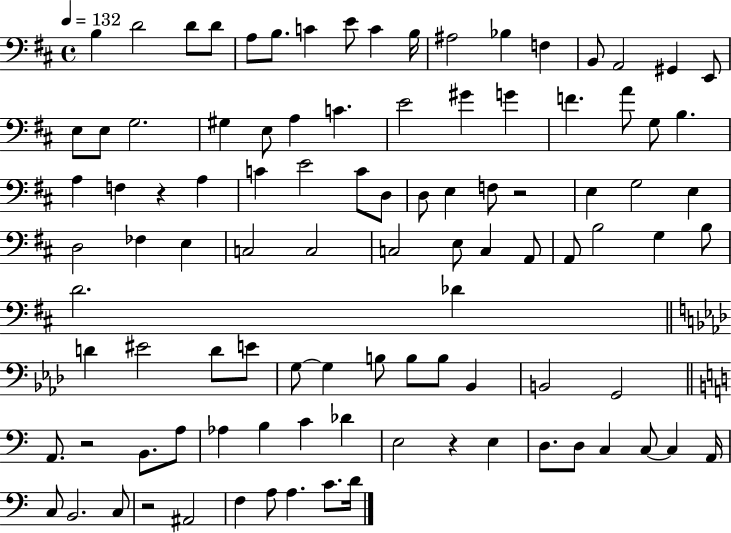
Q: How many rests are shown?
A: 5